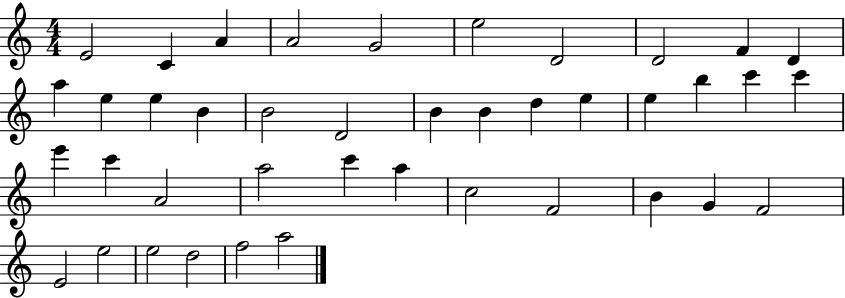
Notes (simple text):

E4/h C4/q A4/q A4/h G4/h E5/h D4/h D4/h F4/q D4/q A5/q E5/q E5/q B4/q B4/h D4/h B4/q B4/q D5/q E5/q E5/q B5/q C6/q C6/q E6/q C6/q A4/h A5/h C6/q A5/q C5/h F4/h B4/q G4/q F4/h E4/h E5/h E5/h D5/h F5/h A5/h